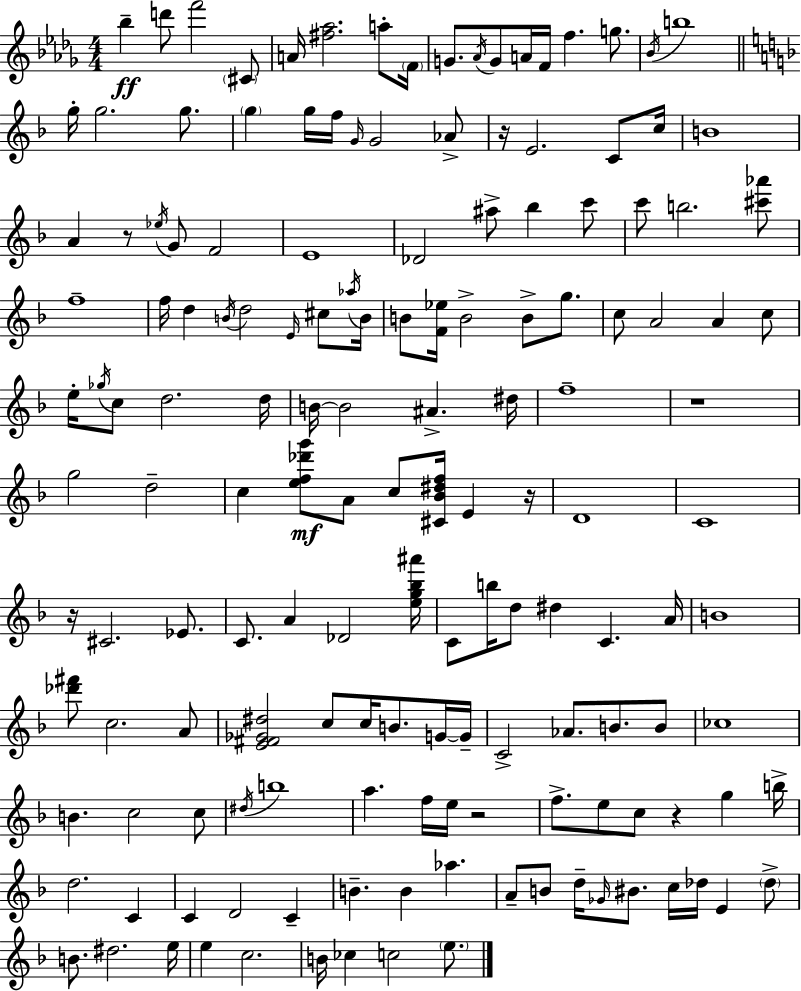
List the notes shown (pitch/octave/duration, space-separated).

Bb5/q D6/e F6/h C#4/e A4/s [F#5,Ab5]/h. A5/e F4/s G4/e. {Ab4/s} G4/e A4/s F4/s F5/q. G5/e. {Bb4/s} B5/w G5/s G5/h. G5/e. G5/q G5/s F5/s {G4/s} G4/h Ab4/e R/s E4/h. C4/e C5/s B4/w A4/q R/e {Eb5/s} G4/e F4/h E4/w Db4/h A#5/e Bb5/q C6/e C6/e B5/h. [C#6,Ab6]/e F5/w F5/s D5/q {B4/s} D5/h {E4/s} C#5/e {Ab5/s} B4/s B4/e [F4,Eb5]/s B4/h B4/e G5/e. C5/e A4/h A4/q C5/e E5/s {Gb5/s} C5/e D5/h. D5/s B4/s B4/h A#4/q. D#5/s F5/w R/w G5/h D5/h C5/q [E5,F5,Db6,G6]/e A4/e C5/e [C#4,Bb4,D#5,F5]/s E4/q R/s D4/w C4/w R/s C#4/h. Eb4/e. C4/e. A4/q Db4/h [E5,G5,Bb5,A#6]/s C4/e B5/s D5/e D#5/q C4/q. A4/s B4/w [Db6,F#6]/e C5/h. A4/e [E4,F#4,Gb4,D#5]/h C5/e C5/s B4/e. G4/s G4/s C4/h Ab4/e. B4/e. B4/e Cb5/w B4/q. C5/h C5/e {D#5/s} B5/w A5/q. F5/s E5/s R/h F5/e. E5/e C5/e R/q G5/q B5/s D5/h. C4/q C4/q D4/h C4/q B4/q. B4/q Ab5/q. A4/e B4/e D5/s {Gb4/s} B#4/e. C5/s Db5/s E4/q Db5/e B4/e. D#5/h. E5/s E5/q C5/h. B4/s Cb5/q C5/h E5/e.